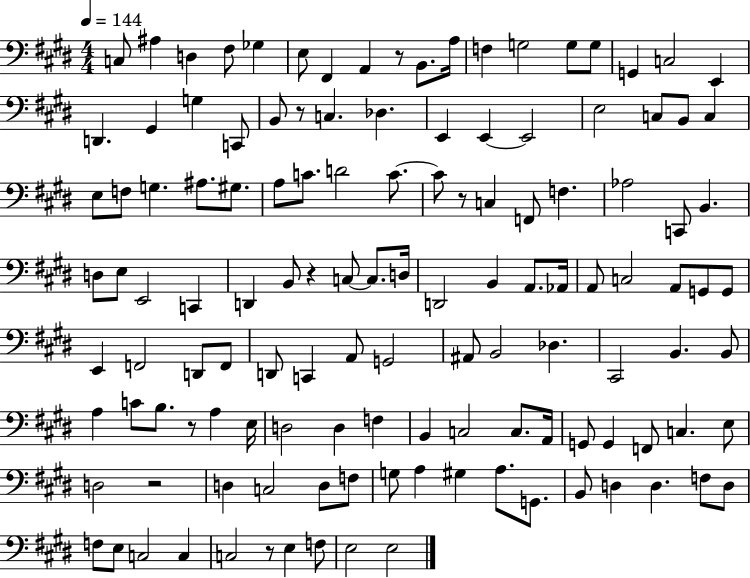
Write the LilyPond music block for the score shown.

{
  \clef bass
  \numericTimeSignature
  \time 4/4
  \key e \major
  \tempo 4 = 144
  c8 ais4 d4 fis8 ges4 | e8 fis,4 a,4 r8 b,8. a16 | f4 g2 g8 g8 | g,4 c2 e,4 | \break d,4. gis,4 g4 c,8 | b,8 r8 c4. des4. | e,4 e,4~ e,2 | e2 c8 b,8 c4 | \break e8 f8 g4. ais8. gis8. | a8 c'8. d'2 c'8.~ | c'8 r8 c4 f,8 f4. | aes2 c,8 b,4. | \break d8 e8 e,2 c,4 | d,4 b,8 r4 c8~ c8. d16 | d,2 b,4 a,8. aes,16 | a,8 c2 a,8 g,8 g,8 | \break e,4 f,2 d,8 f,8 | d,8 c,4 a,8 g,2 | ais,8 b,2 des4. | cis,2 b,4. b,8 | \break a4 c'8 b8. r8 a4 e16 | d2 d4 f4 | b,4 c2 c8. a,16 | g,8 g,4 f,8 c4. e8 | \break d2 r2 | d4 c2 d8 f8 | g8 a4 gis4 a8. g,8. | b,8 d4 d4. f8 d8 | \break f8 e8 c2 c4 | c2 r8 e4 f8 | e2 e2 | \bar "|."
}